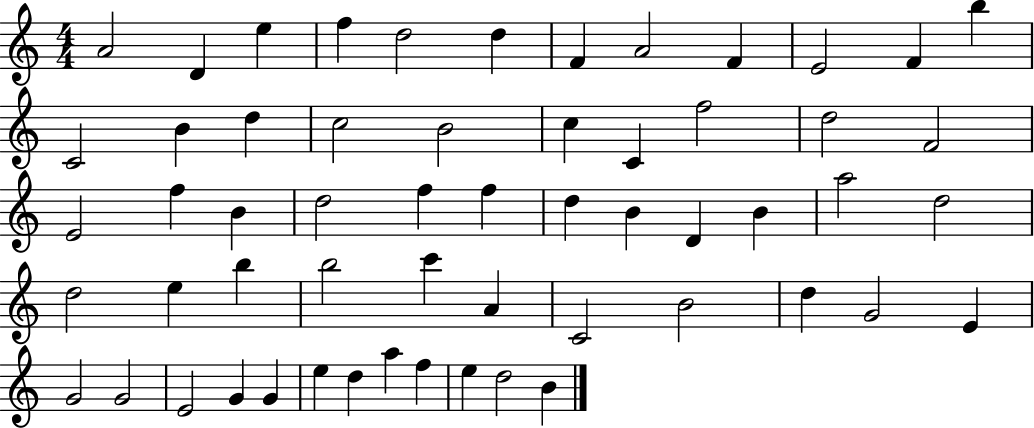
A4/h D4/q E5/q F5/q D5/h D5/q F4/q A4/h F4/q E4/h F4/q B5/q C4/h B4/q D5/q C5/h B4/h C5/q C4/q F5/h D5/h F4/h E4/h F5/q B4/q D5/h F5/q F5/q D5/q B4/q D4/q B4/q A5/h D5/h D5/h E5/q B5/q B5/h C6/q A4/q C4/h B4/h D5/q G4/h E4/q G4/h G4/h E4/h G4/q G4/q E5/q D5/q A5/q F5/q E5/q D5/h B4/q